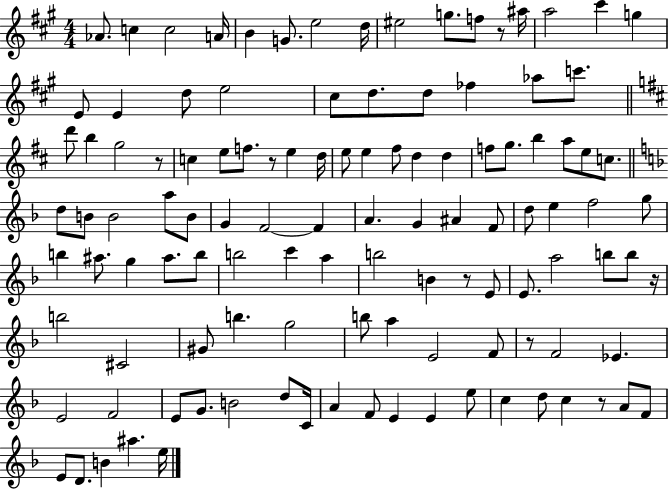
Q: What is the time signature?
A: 4/4